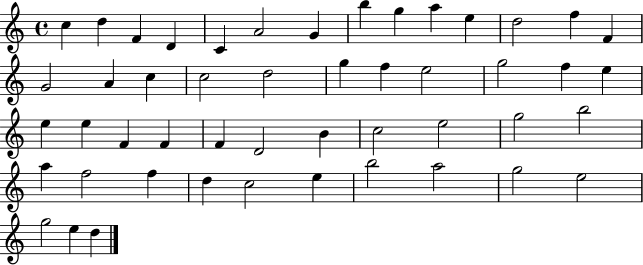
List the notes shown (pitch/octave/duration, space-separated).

C5/q D5/q F4/q D4/q C4/q A4/h G4/q B5/q G5/q A5/q E5/q D5/h F5/q F4/q G4/h A4/q C5/q C5/h D5/h G5/q F5/q E5/h G5/h F5/q E5/q E5/q E5/q F4/q F4/q F4/q D4/h B4/q C5/h E5/h G5/h B5/h A5/q F5/h F5/q D5/q C5/h E5/q B5/h A5/h G5/h E5/h G5/h E5/q D5/q